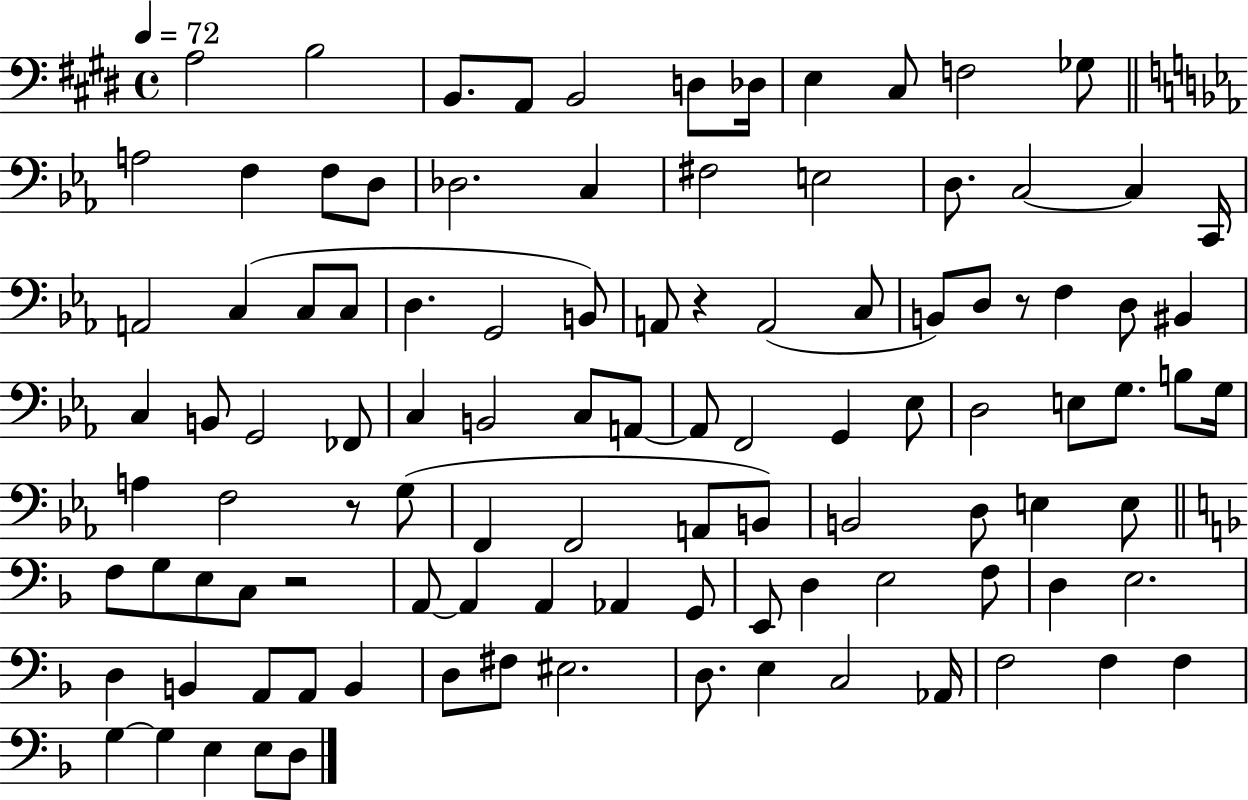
{
  \clef bass
  \time 4/4
  \defaultTimeSignature
  \key e \major
  \tempo 4 = 72
  a2 b2 | b,8. a,8 b,2 d8 des16 | e4 cis8 f2 ges8 | \bar "||" \break \key ees \major a2 f4 f8 d8 | des2. c4 | fis2 e2 | d8. c2~ c4 c,16 | \break a,2 c4( c8 c8 | d4. g,2 b,8) | a,8 r4 a,2( c8 | b,8) d8 r8 f4 d8 bis,4 | \break c4 b,8 g,2 fes,8 | c4 b,2 c8 a,8~ | a,8 f,2 g,4 ees8 | d2 e8 g8. b8 g16 | \break a4 f2 r8 g8( | f,4 f,2 a,8 b,8) | b,2 d8 e4 e8 | \bar "||" \break \key f \major f8 g8 e8 c8 r2 | a,8~ a,4 a,4 aes,4 g,8 | e,8 d4 e2 f8 | d4 e2. | \break d4 b,4 a,8 a,8 b,4 | d8 fis8 eis2. | d8. e4 c2 aes,16 | f2 f4 f4 | \break g4~ g4 e4 e8 d8 | \bar "|."
}